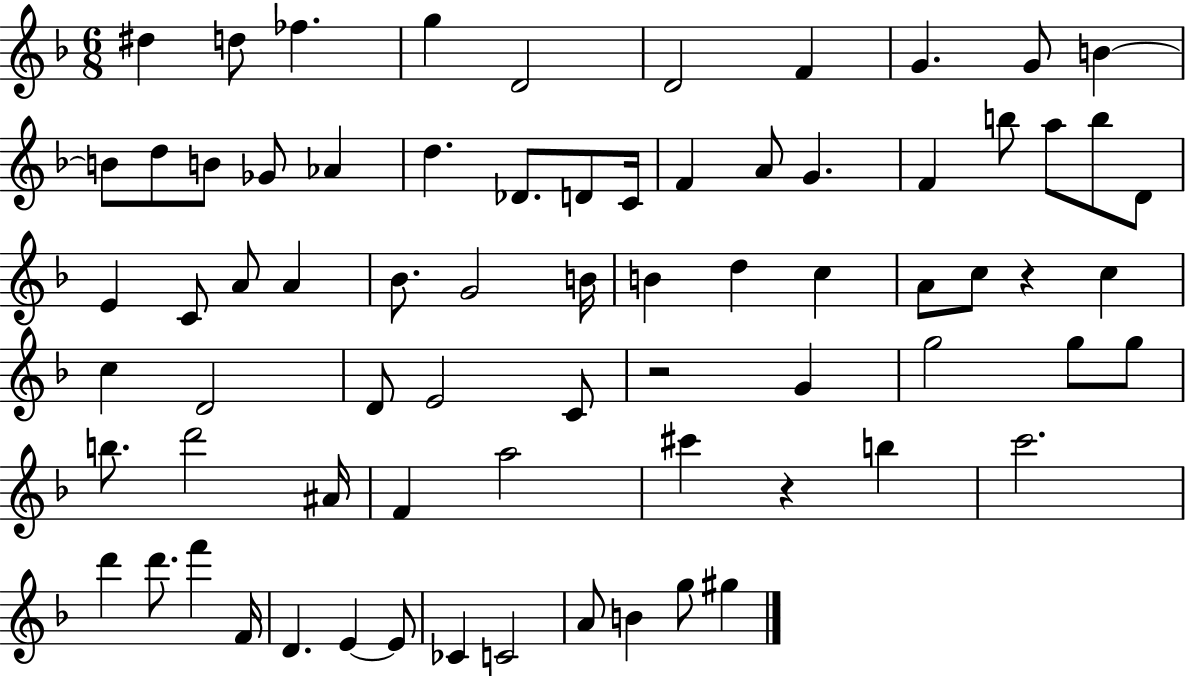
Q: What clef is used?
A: treble